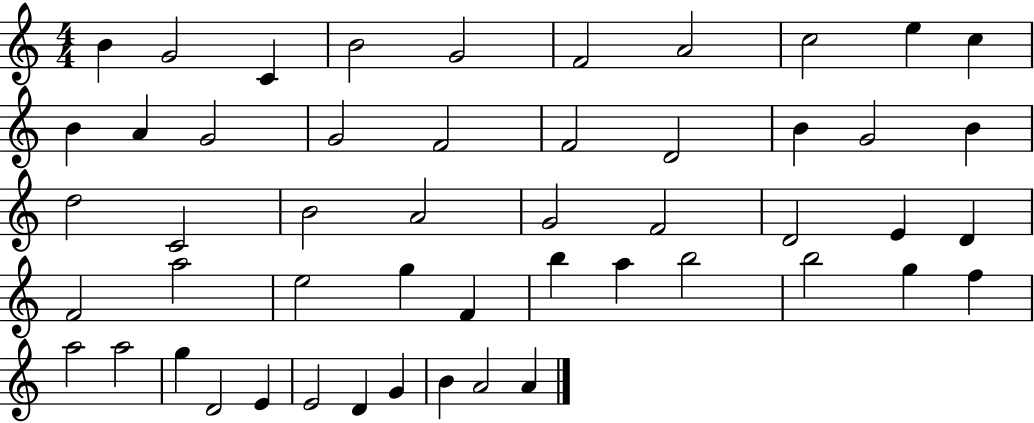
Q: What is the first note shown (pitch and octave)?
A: B4